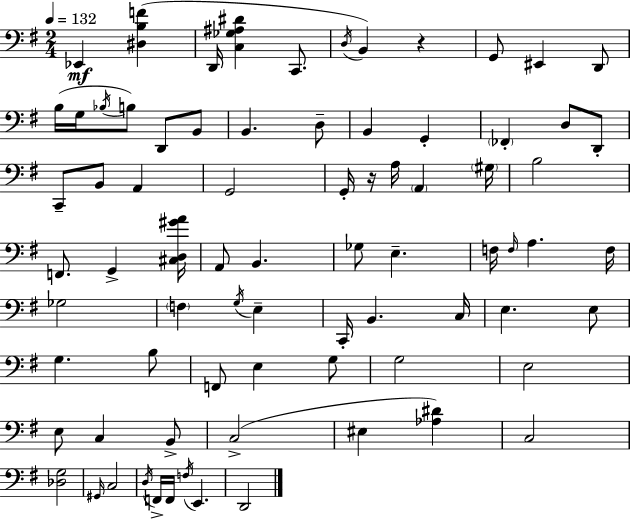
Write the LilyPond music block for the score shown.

{
  \clef bass
  \numericTimeSignature
  \time 2/4
  \key e \minor
  \tempo 4 = 132
  ees,4\mf <dis b f'>4( | d,16 <c ges ais dis'>4 c,8. | \acciaccatura { d16 } b,4) r4 | g,8 eis,4 d,8 | \break b16( g16 \acciaccatura { bes16 }) b8 d,8 b,8 | b,4. d8-- | b,4 g,4-. | \parenthesize fes,4-. d8 d,8-. | \break c,8-- b,8 a,4 | g,2 | g,16-. r16 a16 \parenthesize a,4 \parenthesize gis16 | b2 | \break f,8. g,4-> <cis d gis' a'>16 | a,8 b,4. | ges8 e4.-- | f16 \grace { f16 } a4. f16 | \break ges2 | \parenthesize f4 \acciaccatura { g16 } e4-- | c,16-. b,4. c16 | e4. e8 | \break g4. b8 | f,8 e4 g8 | g2 | e2 | \break e8 c4 b,8-> | c2->( | eis4 <aes dis'>4) | c2 | \break <des g>2 | \grace { gis,16 } c2 | \acciaccatura { d16 } f,16-> f,16 \acciaccatura { f16 } e,4. | d,2 | \break \bar "|."
}